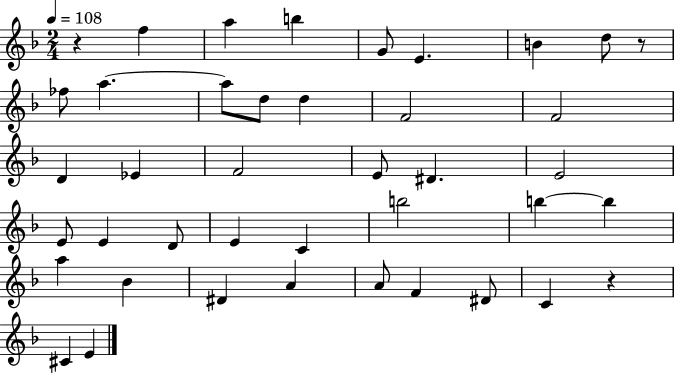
{
  \clef treble
  \numericTimeSignature
  \time 2/4
  \key f \major
  \tempo 4 = 108
  r4 f''4 | a''4 b''4 | g'8 e'4. | b'4 d''8 r8 | \break fes''8 a''4.~ | a''8 d''8 d''4 | f'2 | f'2 | \break d'4 ees'4 | f'2 | e'8 dis'4. | e'2 | \break e'8 e'4 d'8 | e'4 c'4 | b''2 | b''4~ b''4 | \break a''4 bes'4 | dis'4 a'4 | a'8 f'4 dis'8 | c'4 r4 | \break cis'4 e'4 | \bar "|."
}